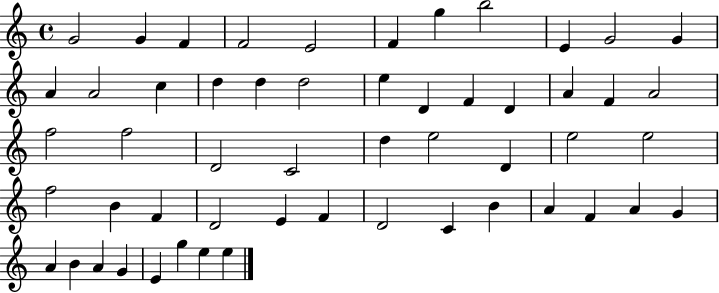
G4/h G4/q F4/q F4/h E4/h F4/q G5/q B5/h E4/q G4/h G4/q A4/q A4/h C5/q D5/q D5/q D5/h E5/q D4/q F4/q D4/q A4/q F4/q A4/h F5/h F5/h D4/h C4/h D5/q E5/h D4/q E5/h E5/h F5/h B4/q F4/q D4/h E4/q F4/q D4/h C4/q B4/q A4/q F4/q A4/q G4/q A4/q B4/q A4/q G4/q E4/q G5/q E5/q E5/q